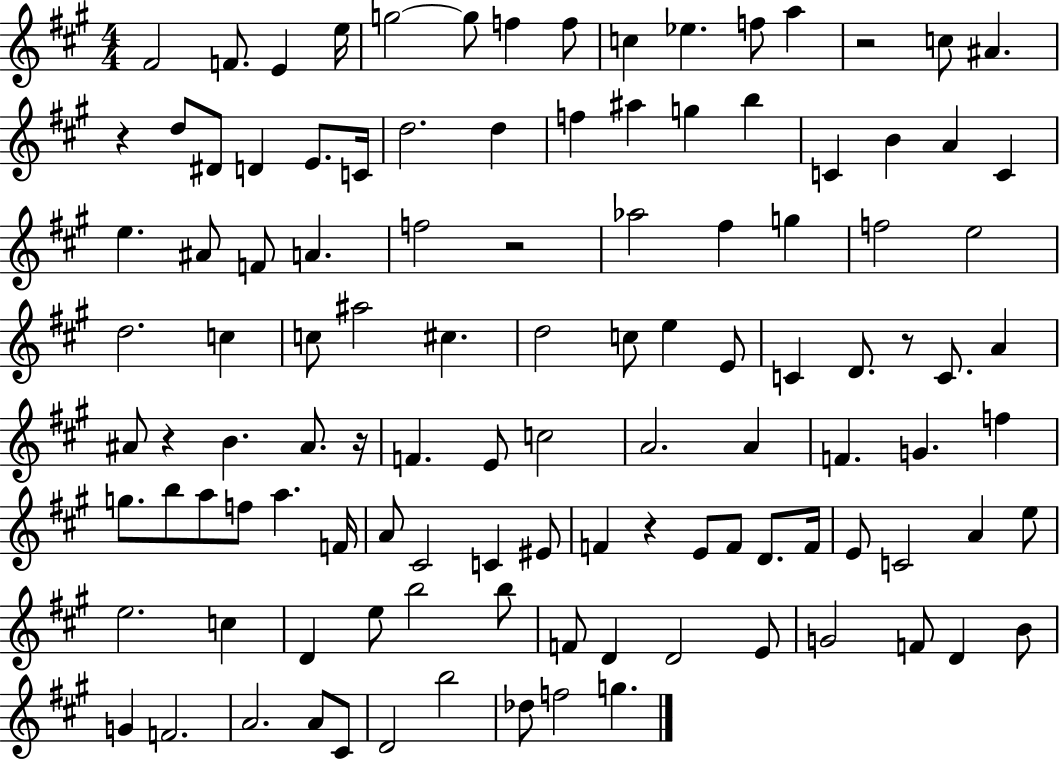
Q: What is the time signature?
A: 4/4